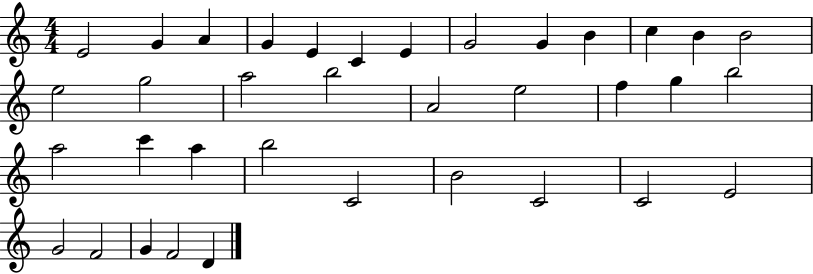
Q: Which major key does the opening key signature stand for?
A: C major